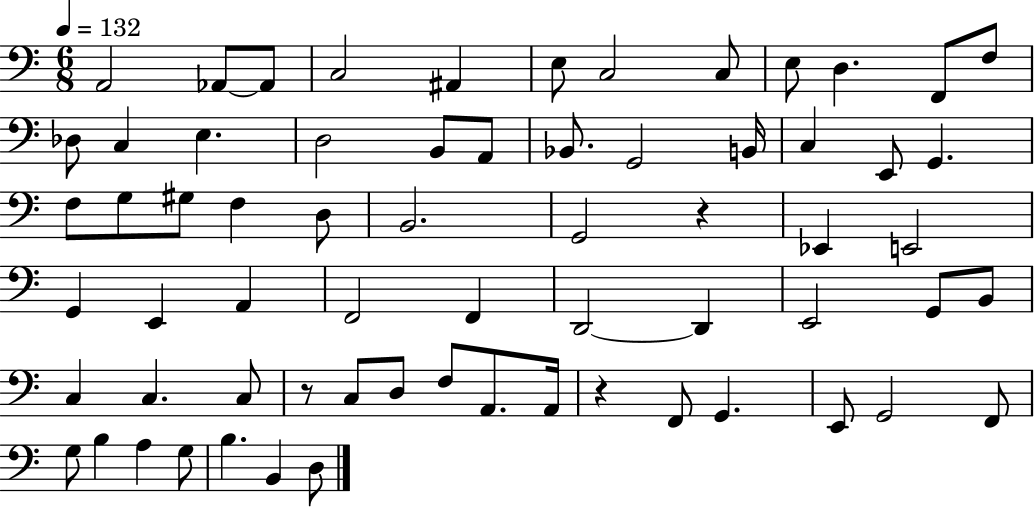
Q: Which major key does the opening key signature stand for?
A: C major